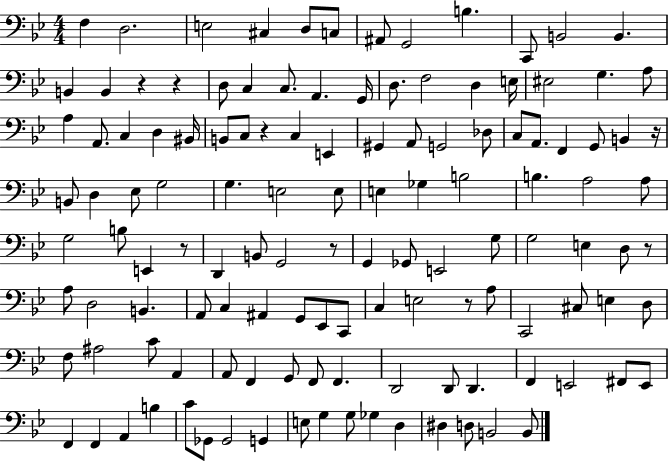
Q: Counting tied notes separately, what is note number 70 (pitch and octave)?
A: D3